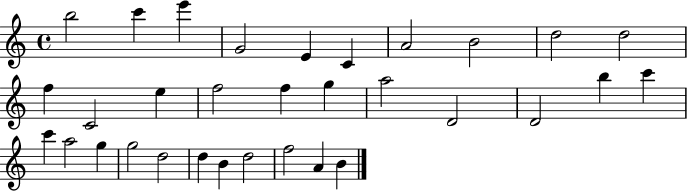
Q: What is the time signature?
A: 4/4